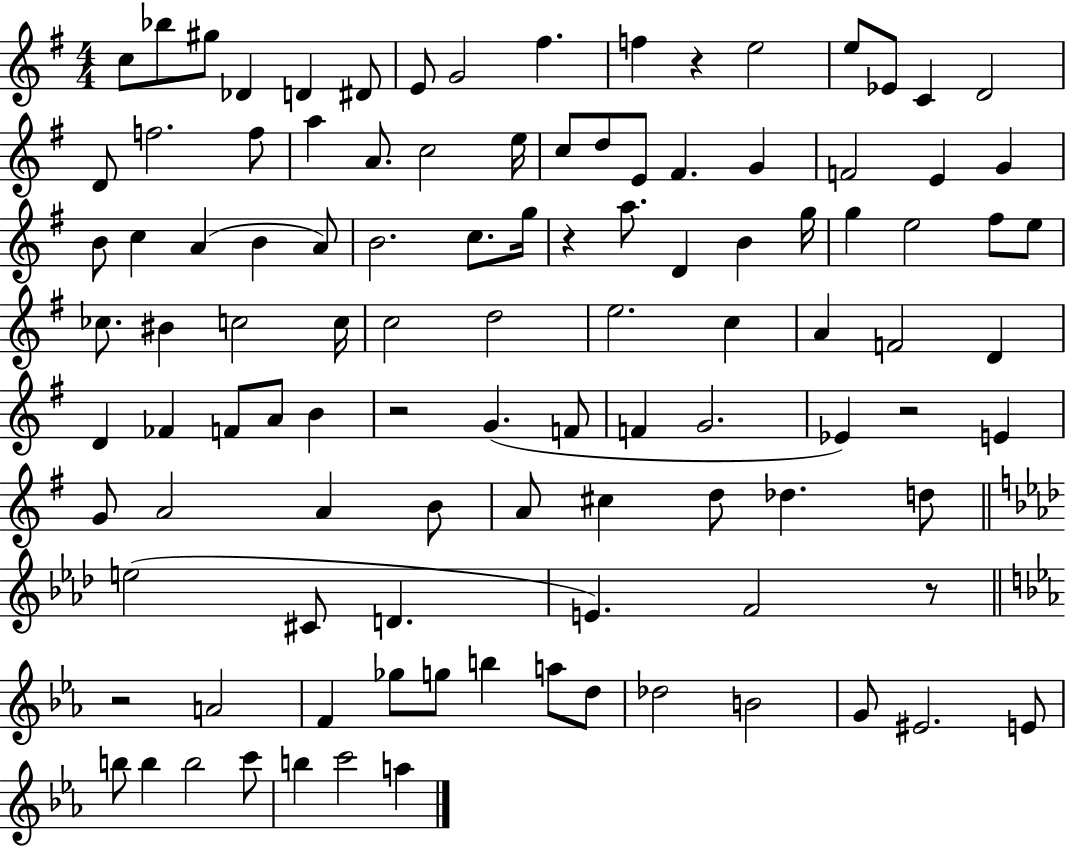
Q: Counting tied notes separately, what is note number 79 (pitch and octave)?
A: C#4